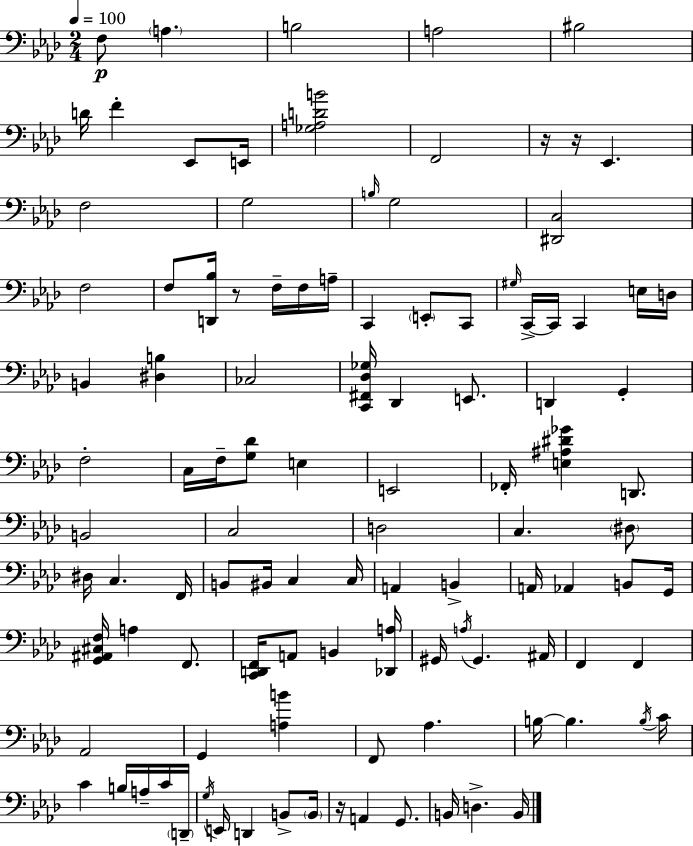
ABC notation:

X:1
T:
M:2/4
L:1/8
Q:1/4=100
K:Fm clef=bass
!p!F, =A,3 | =B,4 | =A,4 | ^B,4 |
=D/2 .F2 E,, =E,,/2 | [_G,=A,=D=B]4 | F,,4 | z/2 z/2 E,,3 |
F,4 | G,4 | {=B,/2} G,4 | [^D,,C,]4 |
F,4 | F, [=D,,B,]/2 z !tenuto!F,/2 F,/2 !tenuto!=A,/2 | C,,2 .=E,, C,, | {^G,/2} !accent!C,,/2- C,,/2 C,,2 =E,/2 =D,/2 |
=B,,2 [^D,=B,]2 | _C,4 | [C,,^F,,D,_G,]/2 D,,2 =E,,3/2 | =D,,2 .G,,2 |
.F,4 | C,/2 !tenuto!F,/2 [G,D] =E,2 | =E,,4 | ._F,,/2 [=E,^A,^D_G]2 =D,,3/2 |
=B,,4 | C,4 | =D,4 | C,3 ^D, |
^D,/2 C,3 F,,/2 | =B,, ^B,,/2 C,2 C,/2 | =A,,2 !accent!=B,,2 | =A,,/2 _A,,2 =B,, G,,/2 |
[G,,^A,,^C,F,]/2 =A,2 F,,3/2 | [C,,=D,,F,,]/2 =A,, =B,,2 [_D,,=A,]/2 | ^G,,/2 {/=A,/2} ^G,,3 ^A,,/2 | F,,2 F,,2 |
A,,4 | G,,2 [=A,=B]2 | F,, A,3 | =B,/2- =B,3 {/=B,/2} C/2 |
C2 =B,/2 !tenuto!=A,/2 C/2 !tenuto!=D,,/2 | {/G,/2} =E,,/2 =D,,2 !accent!=B,, =B,,/2 | z/2 =A,,2 G,,3/2 | =B,,/2 !accent!=D,3 =B,,/2 |]